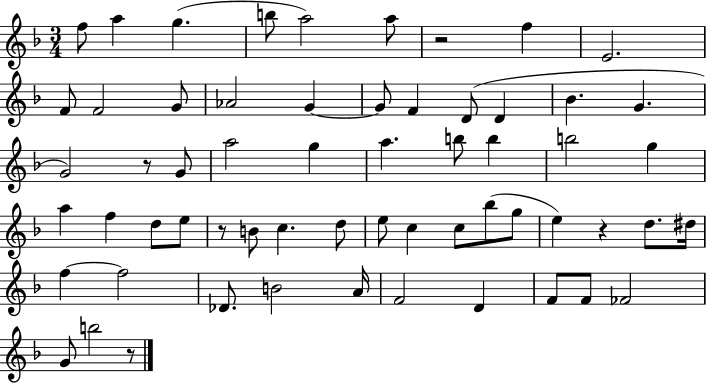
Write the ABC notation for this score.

X:1
T:
M:3/4
L:1/8
K:F
f a2 (g3 | =b a4) a | z4 f2 | E6 |
F F4 G | _A4 G2- | G F2 (D D2 | B3 G3 |
G4) z G | a4 g2 | a3 =b =b2 | =b4 g2 |
a2 f2 d e | z =B c3 d | e c2 c (b g | e2) z2 d3/2 ^d/2 |
f2- f4 | _D3/2 =B4 A/2 | F4 D2 | F F _F4 |
G =b4 z |]